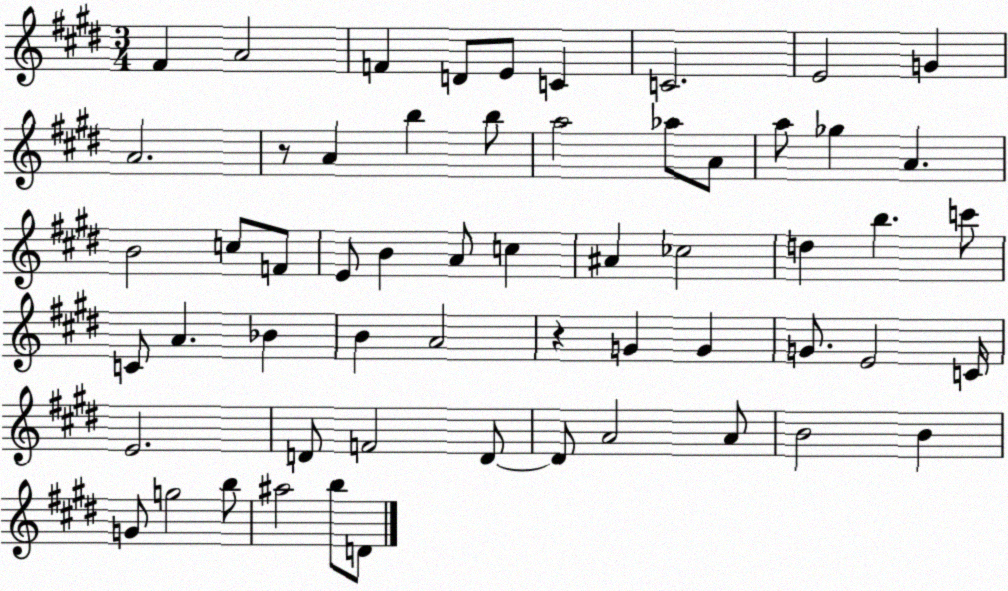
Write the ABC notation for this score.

X:1
T:
M:3/4
L:1/8
K:E
F2 A4 | =F2 =D E =C2 | =C6 | E4 =G2 |
A6 | z A2 b2 b | a4 _a =A | a _g2 A3 |
B4 =c =F | E B2 A =c2 | ^A2 _c4 | =d2 b3 =c' |
=C A3 _B2 | B2 A4 | z2 =G2 =G2 | =G3/2 E4 =C/2 |
E6 | =D =F4 =D- | =D A4 A | B4 B2 |
=G =g4 b | ^a4 b =D |]